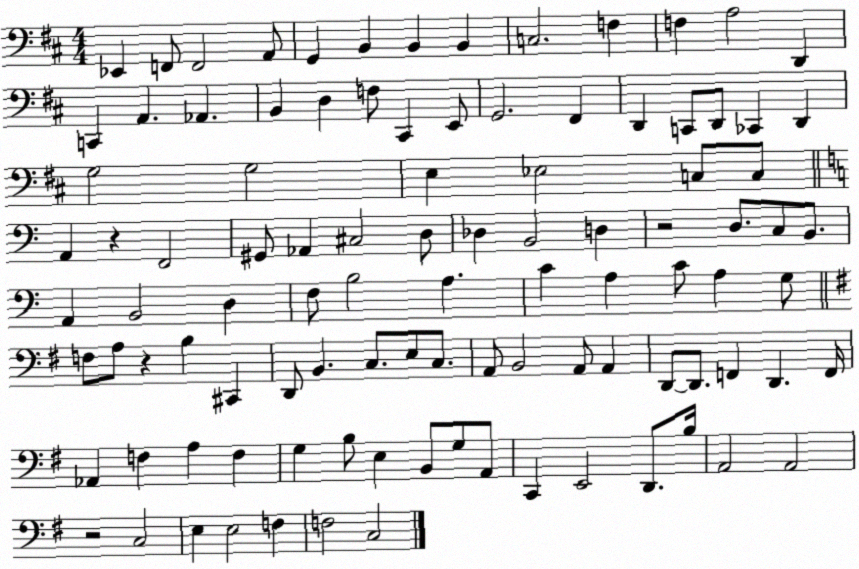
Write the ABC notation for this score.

X:1
T:
M:4/4
L:1/8
K:D clef=bass
_E,,2 =F,, =F,,4 A,, | G,,2 B,,2 B,,2 B,,2 | =C,6 =F,2 | =F,2 A,4 D,,2 |
=C,,2 A,,3 _A,,3 | B,,2 D,2 =F, C,,2 E,, | G,,6 F,,2 | D,,2 =C,, D,, _C,,2 D,,2 |
G,4 G,4 | E,2 _E,4 =C, =C, ||
K:C clef=bass
A,,2 z2 F,,4 | ^G,, _A,,2 ^C,4 D, | _D,2 B,,4 =D,2 | z4 D,3/2 C, B,,3/2 |
A,,2 B,,4 D,2 | F, B,4 A,3 | C2 A,2 C A,2 G, ||
K:Em clef=bass
=F, A, z2 B,2 ^C,,2 | D,, B,,3 C,3/2 E, C,3/2 | A,, B,,4 A,, A,,2 | D,,- D,,3/2 =F,,2 D,,3 =F,,/2 |
_A,,2 =F,2 =A,2 =F,2 | G,2 B, E,2 B,, G, A,, | C,,2 E,,4 D,,3/2 B,/2 | A,,4 A,,4 |
z4 C,4 | E,2 E,4 =F,2 | =F,4 C,4 |]